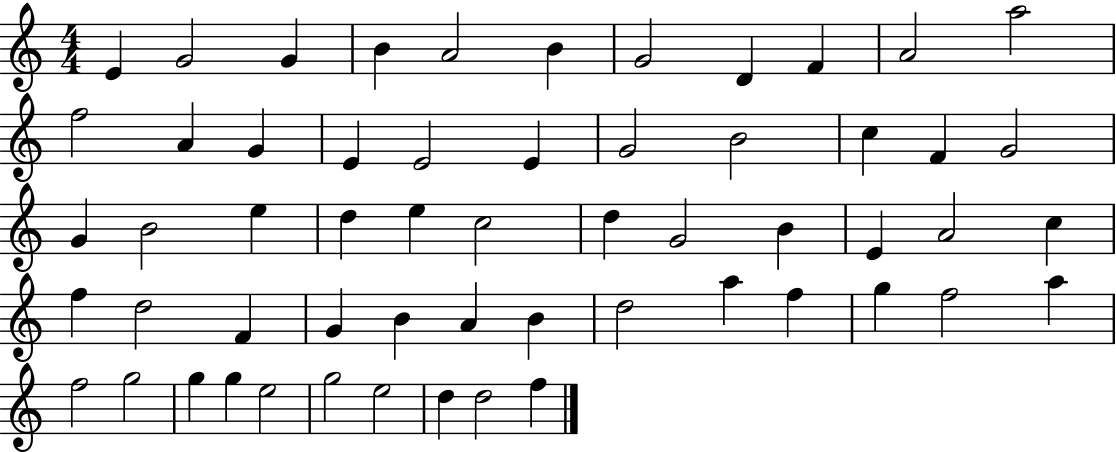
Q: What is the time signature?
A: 4/4